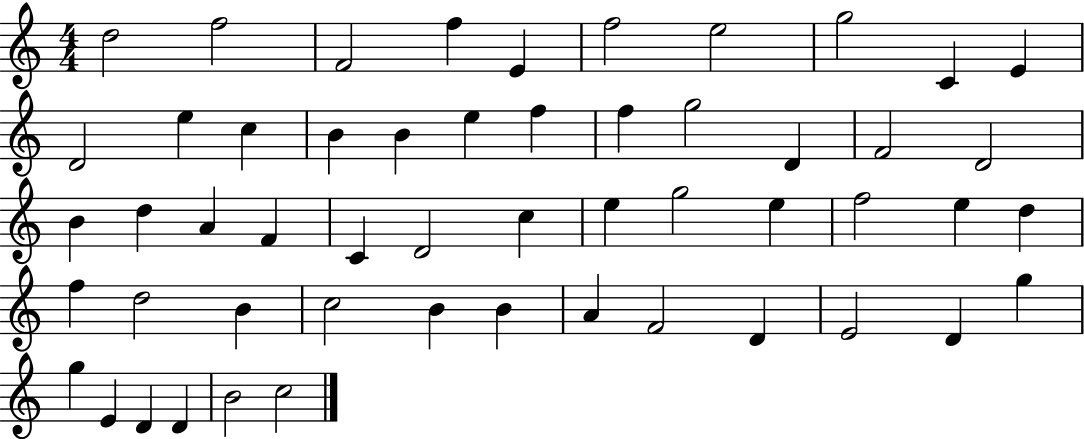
D5/h F5/h F4/h F5/q E4/q F5/h E5/h G5/h C4/q E4/q D4/h E5/q C5/q B4/q B4/q E5/q F5/q F5/q G5/h D4/q F4/h D4/h B4/q D5/q A4/q F4/q C4/q D4/h C5/q E5/q G5/h E5/q F5/h E5/q D5/q F5/q D5/h B4/q C5/h B4/q B4/q A4/q F4/h D4/q E4/h D4/q G5/q G5/q E4/q D4/q D4/q B4/h C5/h